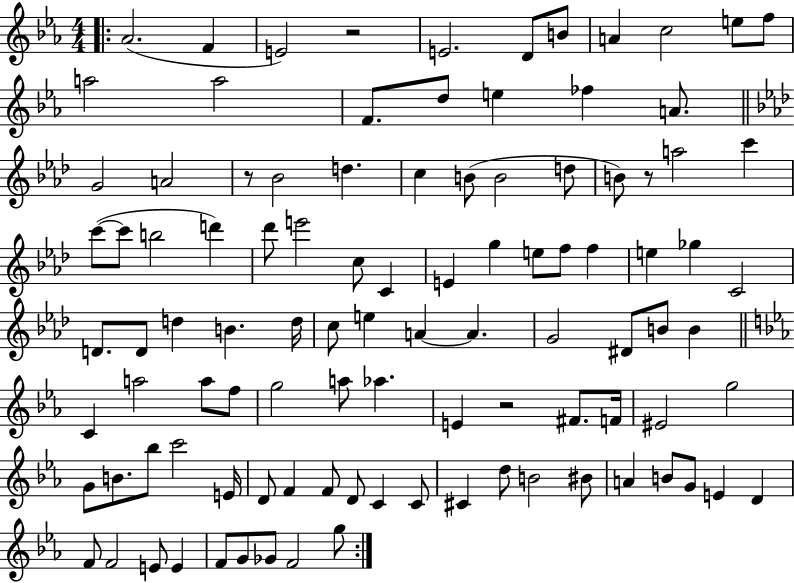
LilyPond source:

{
  \clef treble
  \numericTimeSignature
  \time 4/4
  \key ees \major
  \repeat volta 2 { \bar ".|:" aes'2.( f'4 | e'2) r2 | e'2. d'8 b'8 | a'4 c''2 e''8 f''8 | \break a''2 a''2 | f'8. d''8 e''4 fes''4 a'8. | \bar "||" \break \key aes \major g'2 a'2 | r8 bes'2 d''4. | c''4 b'8( b'2 d''8 | b'8) r8 a''2 c'''4 | \break c'''8~( c'''8 b''2 d'''4) | des'''8 e'''2 c''8 c'4 | e'4 g''4 e''8 f''8 f''4 | e''4 ges''4 c'2 | \break d'8. d'8 d''4 b'4. d''16 | c''8 e''4 a'4~ a'4. | g'2 dis'8 b'8 b'4 | \bar "||" \break \key c \minor c'4 a''2 a''8 f''8 | g''2 a''8 aes''4. | e'4 r2 fis'8. f'16 | eis'2 g''2 | \break g'8 b'8. bes''8 c'''2 e'16 | d'8 f'4 f'8 d'8 c'4 c'8 | cis'4 d''8 b'2 bis'8 | a'4 b'8 g'8 e'4 d'4 | \break f'8 f'2 e'8 e'4 | f'8 g'8 ges'8 f'2 g''8 | }
}